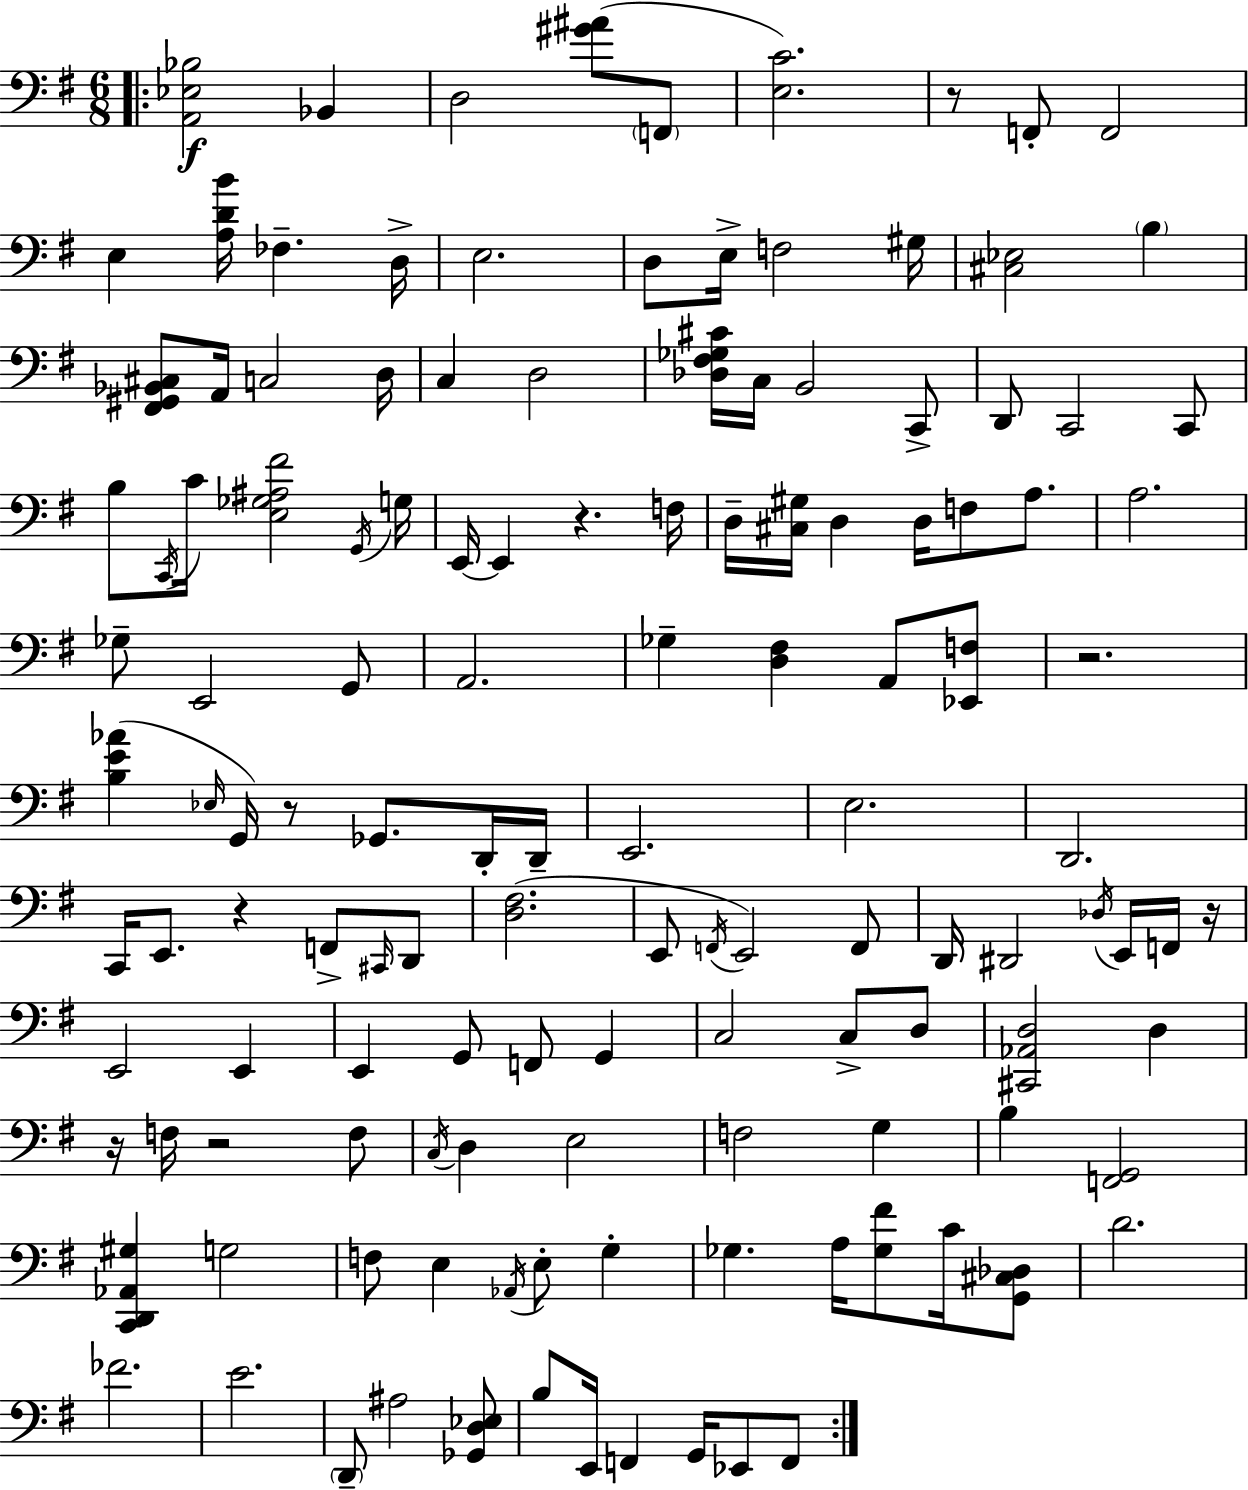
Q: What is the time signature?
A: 6/8